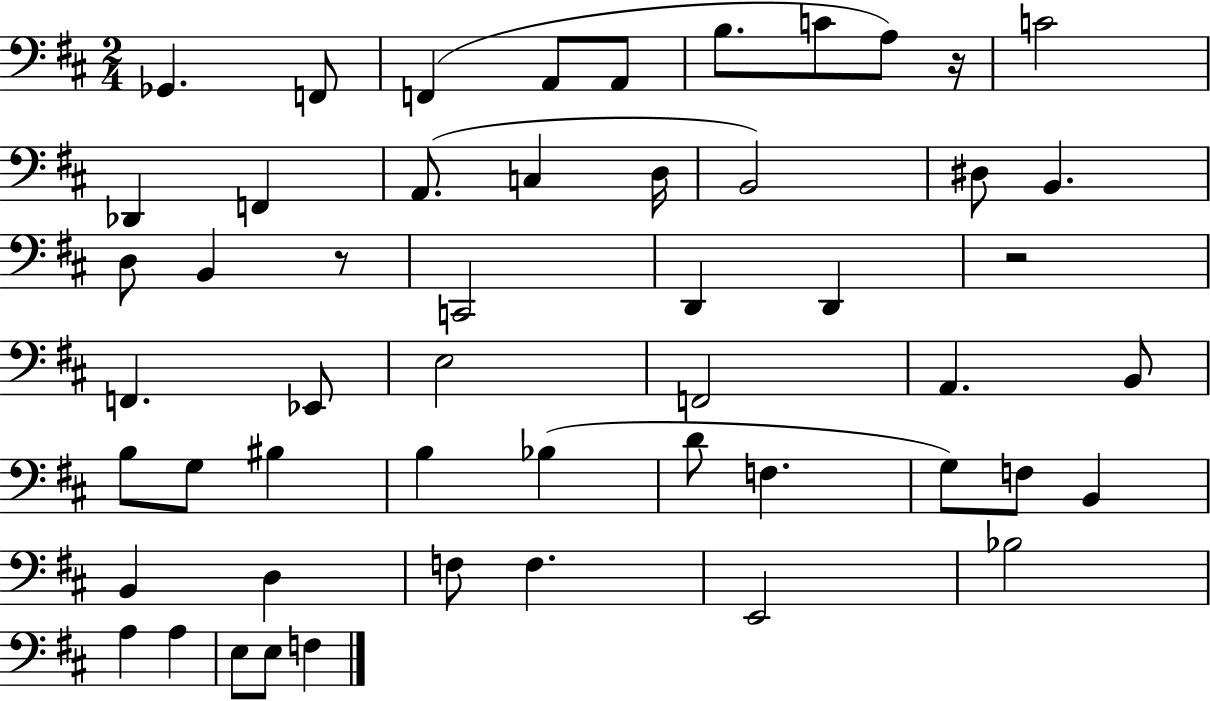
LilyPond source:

{
  \clef bass
  \numericTimeSignature
  \time 2/4
  \key d \major
  ges,4. f,8 | f,4( a,8 a,8 | b8. c'8 a8) r16 | c'2 | \break des,4 f,4 | a,8.( c4 d16 | b,2) | dis8 b,4. | \break d8 b,4 r8 | c,2 | d,4 d,4 | r2 | \break f,4. ees,8 | e2 | f,2 | a,4. b,8 | \break b8 g8 bis4 | b4 bes4( | d'8 f4. | g8) f8 b,4 | \break b,4 d4 | f8 f4. | e,2 | bes2 | \break a4 a4 | e8 e8 f4 | \bar "|."
}